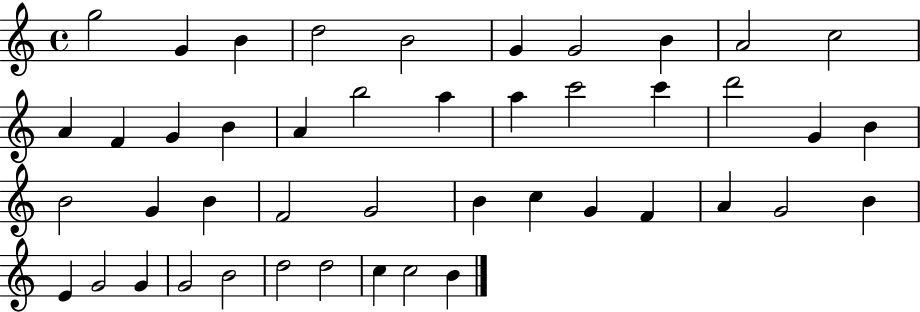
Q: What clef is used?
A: treble